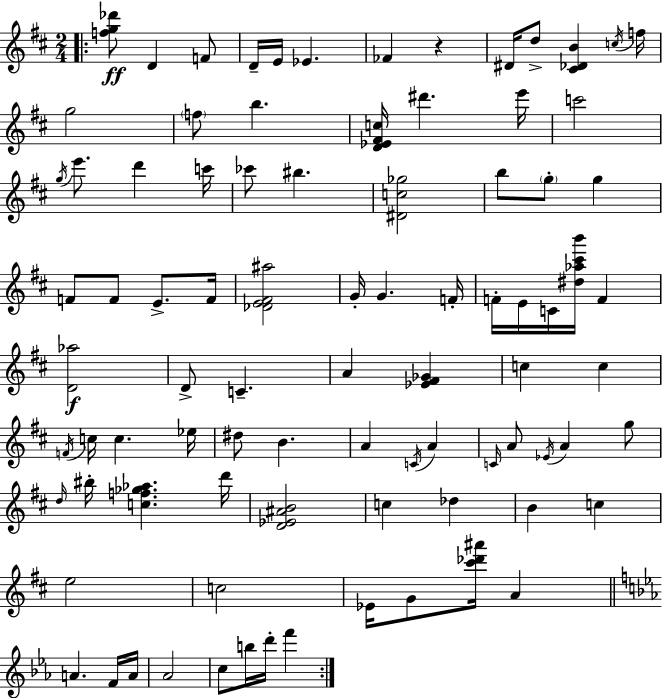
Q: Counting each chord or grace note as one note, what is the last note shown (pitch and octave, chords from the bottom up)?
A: F6